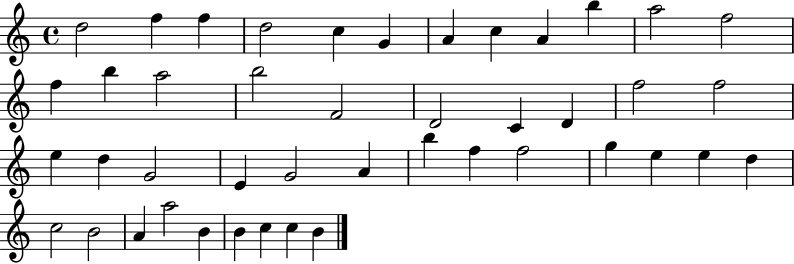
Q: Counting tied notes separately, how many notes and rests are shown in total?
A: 44